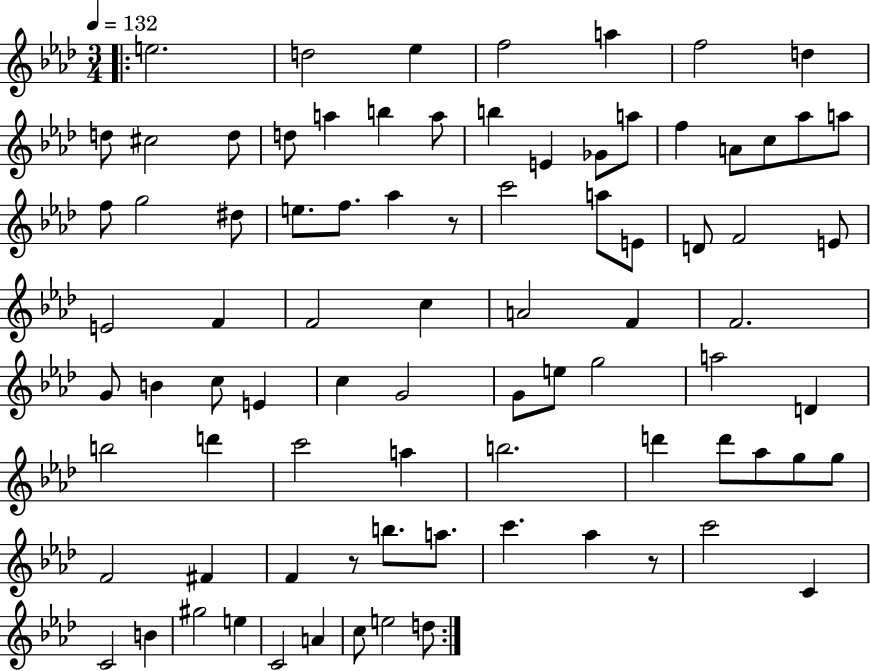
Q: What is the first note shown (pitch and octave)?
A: E5